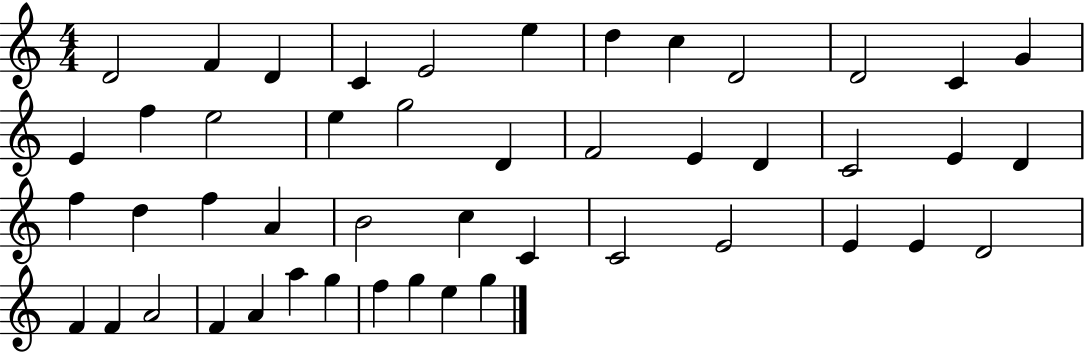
{
  \clef treble
  \numericTimeSignature
  \time 4/4
  \key c \major
  d'2 f'4 d'4 | c'4 e'2 e''4 | d''4 c''4 d'2 | d'2 c'4 g'4 | \break e'4 f''4 e''2 | e''4 g''2 d'4 | f'2 e'4 d'4 | c'2 e'4 d'4 | \break f''4 d''4 f''4 a'4 | b'2 c''4 c'4 | c'2 e'2 | e'4 e'4 d'2 | \break f'4 f'4 a'2 | f'4 a'4 a''4 g''4 | f''4 g''4 e''4 g''4 | \bar "|."
}